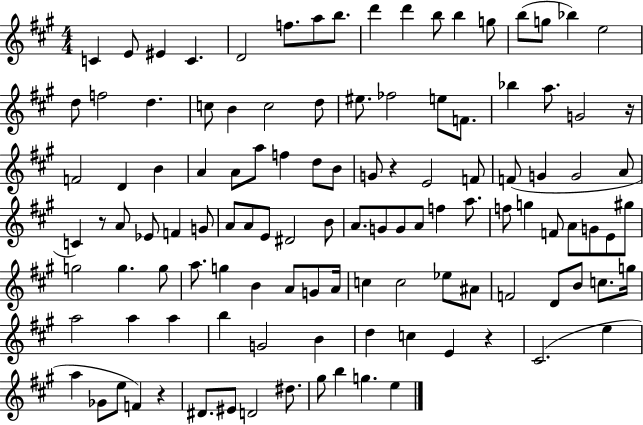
{
  \clef treble
  \numericTimeSignature
  \time 4/4
  \key a \major
  c'4 e'8 eis'4 c'4. | d'2 f''8. a''8 b''8. | d'''4 d'''4 b''8 b''4 g''8 | b''8( g''8 bes''4) e''2 | \break d''8 f''2 d''4. | c''8 b'4 c''2 d''8 | eis''8. fes''2 e''8 f'8. | bes''4 a''8. g'2 r16 | \break f'2 d'4 b'4 | a'4 a'8 a''8 f''4 d''8 b'8 | g'8 r4 e'2 f'8 | f'8( g'4 g'2 a'8 | \break c'4) r8 a'8 ees'8 f'4 g'8 | a'8 a'8 e'8 dis'2 b'8 | a'8. g'8 g'8 a'8 f''4 a''8. | f''8 g''4 f'8 a'8 g'8 e'8 gis''8 | \break g''2 g''4. g''8 | a''8. g''4 b'4 a'8 g'8 a'16 | c''4 c''2 ees''8 ais'8 | f'2 d'8 b'8 c''8. g''16 | \break a''2 a''4 a''4 | b''4 g'2 b'4 | d''4 c''4 e'4 r4 | cis'2.( e''4 | \break a''4 ges'8 e''8 f'4) r4 | dis'8. eis'8 d'2 dis''8. | gis''8 b''4 g''4. e''4 | \bar "|."
}